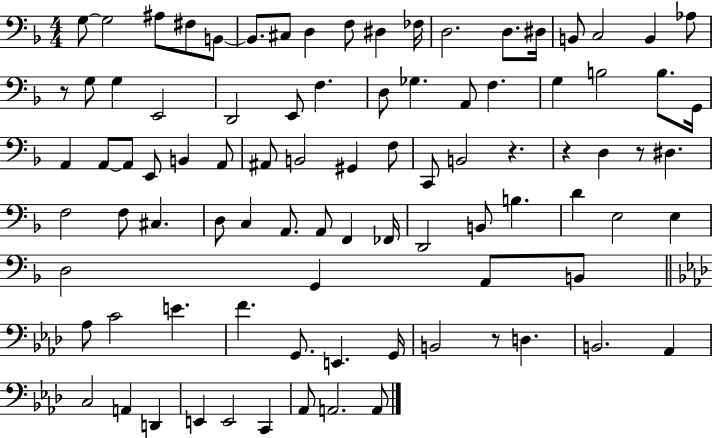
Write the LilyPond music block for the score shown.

{
  \clef bass
  \numericTimeSignature
  \time 4/4
  \key f \major
  g8~ g2 ais8 fis8 b,8~ | b,8. cis8 d4 f8 dis4 fes16 | d2. d8. dis16 | b,8 c2 b,4 aes8 | \break r8 g8 g4 e,2 | d,2 e,8 f4. | d8 ges4. a,8 f4. | g4 b2 b8. g,16 | \break a,4 a,8~ a,8 e,8 b,4 a,8 | ais,8 b,2 gis,4 f8 | c,8 b,2 r4. | r4 d4 r8 dis4. | \break f2 f8 cis4. | d8 c4 a,8. a,8 f,4 fes,16 | d,2 b,8 b4. | d'4 e2 e4 | \break d2 g,4 a,8 b,8 | \bar "||" \break \key f \minor aes8 c'2 e'4. | f'4. g,8. e,4. g,16 | b,2 r8 d4. | b,2. aes,4 | \break c2 a,4 d,4 | e,4 e,2 c,4 | aes,8 a,2. a,8 | \bar "|."
}